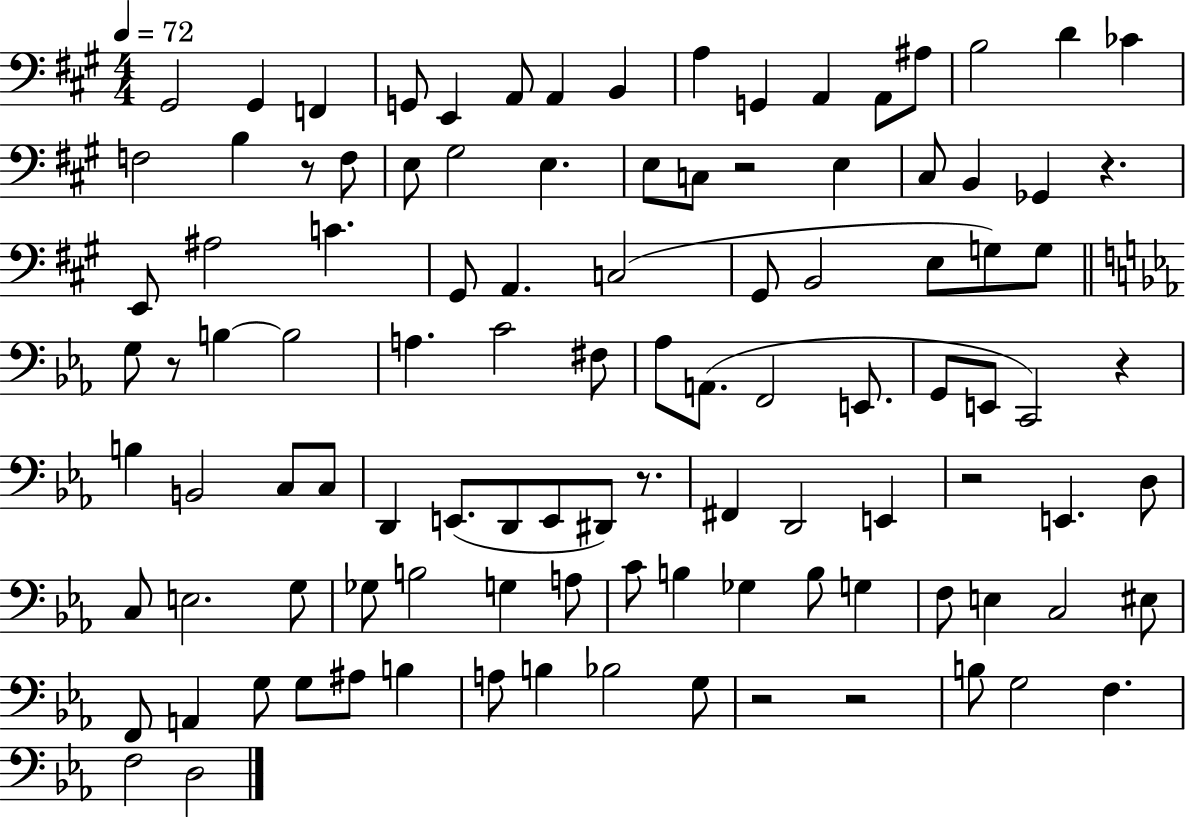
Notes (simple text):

G#2/h G#2/q F2/q G2/e E2/q A2/e A2/q B2/q A3/q G2/q A2/q A2/e A#3/e B3/h D4/q Cb4/q F3/h B3/q R/e F3/e E3/e G#3/h E3/q. E3/e C3/e R/h E3/q C#3/e B2/q Gb2/q R/q. E2/e A#3/h C4/q. G#2/e A2/q. C3/h G#2/e B2/h E3/e G3/e G3/e G3/e R/e B3/q B3/h A3/q. C4/h F#3/e Ab3/e A2/e. F2/h E2/e. G2/e E2/e C2/h R/q B3/q B2/h C3/e C3/e D2/q E2/e. D2/e E2/e D#2/e R/e. F#2/q D2/h E2/q R/h E2/q. D3/e C3/e E3/h. G3/e Gb3/e B3/h G3/q A3/e C4/e B3/q Gb3/q B3/e G3/q F3/e E3/q C3/h E#3/e F2/e A2/q G3/e G3/e A#3/e B3/q A3/e B3/q Bb3/h G3/e R/h R/h B3/e G3/h F3/q. F3/h D3/h